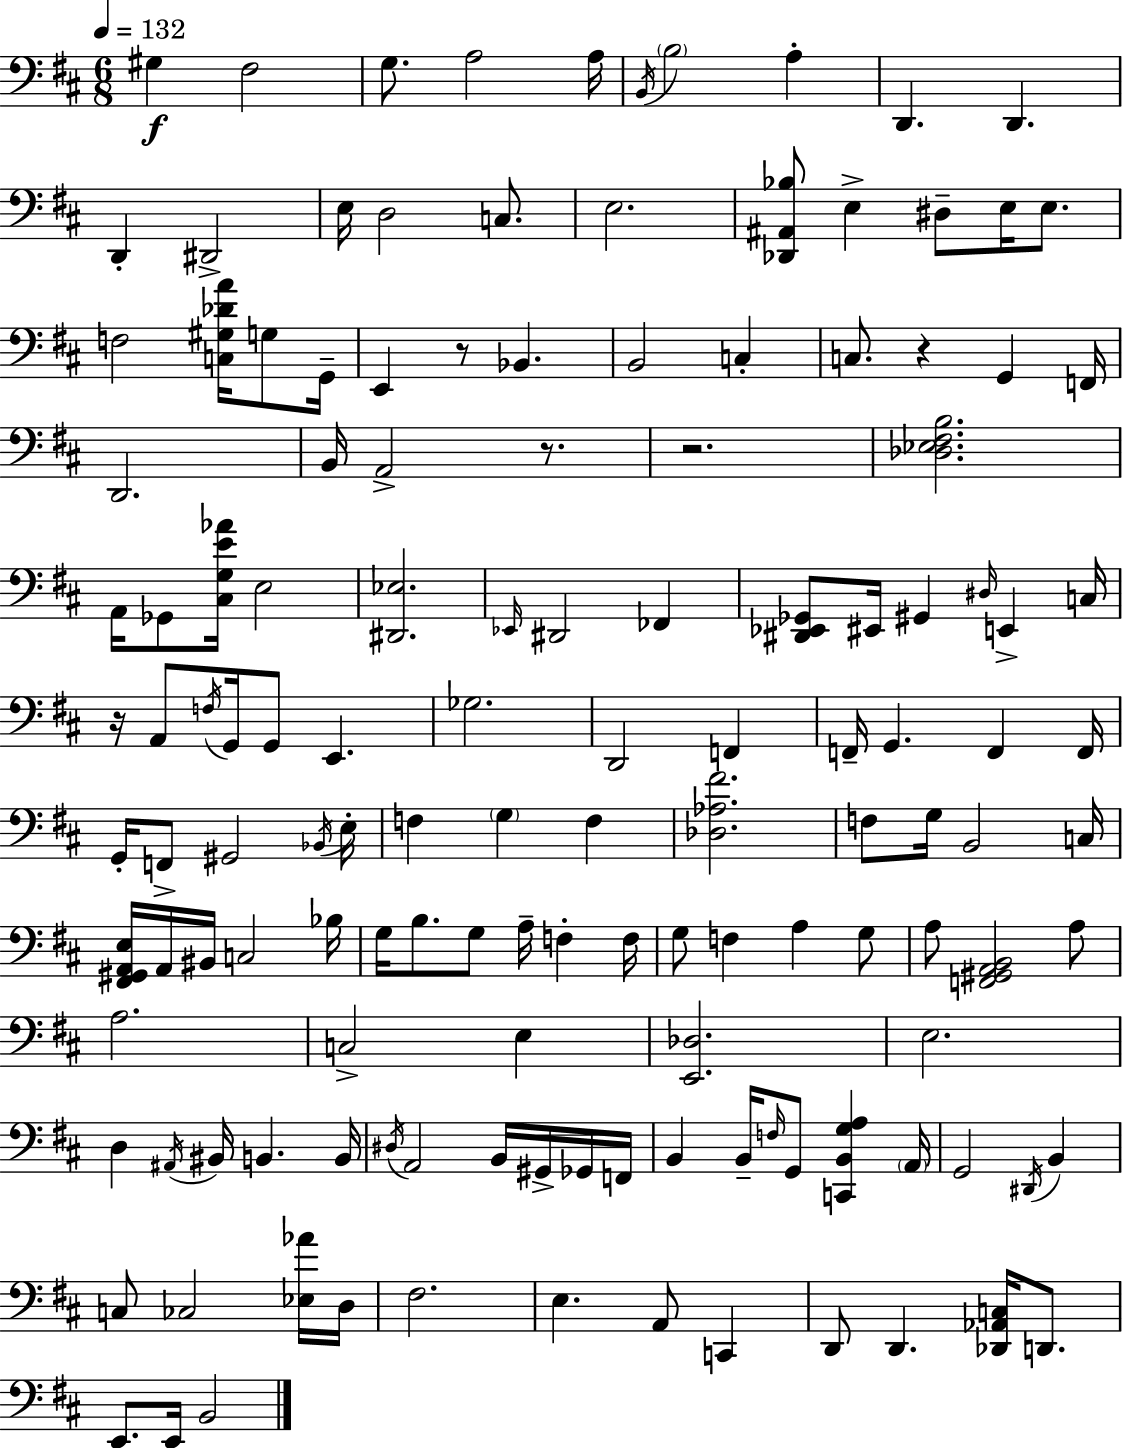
{
  \clef bass
  \numericTimeSignature
  \time 6/8
  \key d \major
  \tempo 4 = 132
  gis4\f fis2 | g8. a2 a16 | \acciaccatura { b,16 } \parenthesize b2 a4-. | d,4. d,4. | \break d,4-. dis,2-> | e16 d2 c8. | e2. | <des, ais, bes>8 e4-> dis8-- e16 e8. | \break f2 <c gis des' a'>16 g8 g,16-- | e,4 r8 bes,4. | b,2 c4-. | c8. r4 g,4 f,16 | \break d,2. | b,16 a,2-> r8. | r2. | <des ees fis b>2. | \break a,16 ges,8 <cis g e' aes'>16 e2 | <dis, ees>2. | \grace { ees,16 } dis,2 fes,4 | <dis, ees, ges,>8 eis,16 gis,4 \grace { dis16 } e,4-> c16 | \break r16 a,8 \acciaccatura { f16 } g,16 g,8 e,4. | ges2. | d,2 f,4 | f,16-- g,4. f,4 f,16 | \break g,16-. f,8-> gis,2 \acciaccatura { bes,16 } e16-. | f4 \parenthesize g4 f4 | <des aes fis'>2. | f8 g16 b,2 c16 | \break <fis, gis, a, e>16 a,16 bis,16 c2 bes16 | g16 b8. g8 a16-- f4-. f16 | g8 f4 a4 g8 | a8 <f, gis, a, b,>2 a8 | \break a2. | c2-> e4 | <e, des>2. | e2. | \break d4 \acciaccatura { ais,16 } bis,16 b,4. b,16 | \acciaccatura { dis16 } a,2 b,16 gis,16-> ges,16 f,16 | b,4 b,16-- \grace { f16 } g,8 <c, b, g a>4 \parenthesize a,16 | g,2 \acciaccatura { dis,16 } b,4 | \break c8 ces2 <ees aes'>16 d16 | fis2. | e4. a,8 c,4 | d,8 d,4. <des, aes, c>16 d,8. | \break e,8. e,16 b,2 | \bar "|."
}